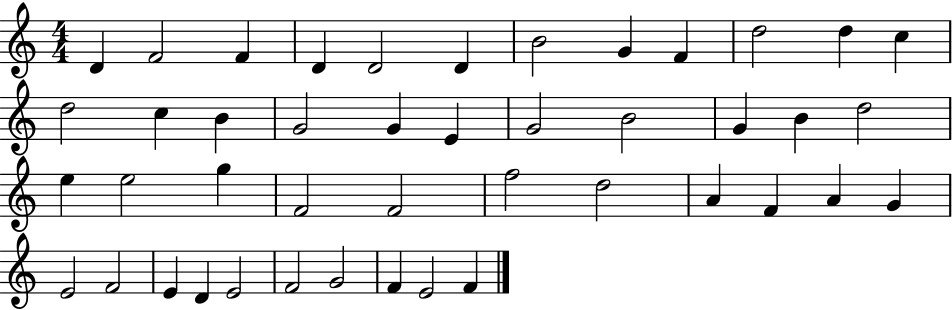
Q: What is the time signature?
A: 4/4